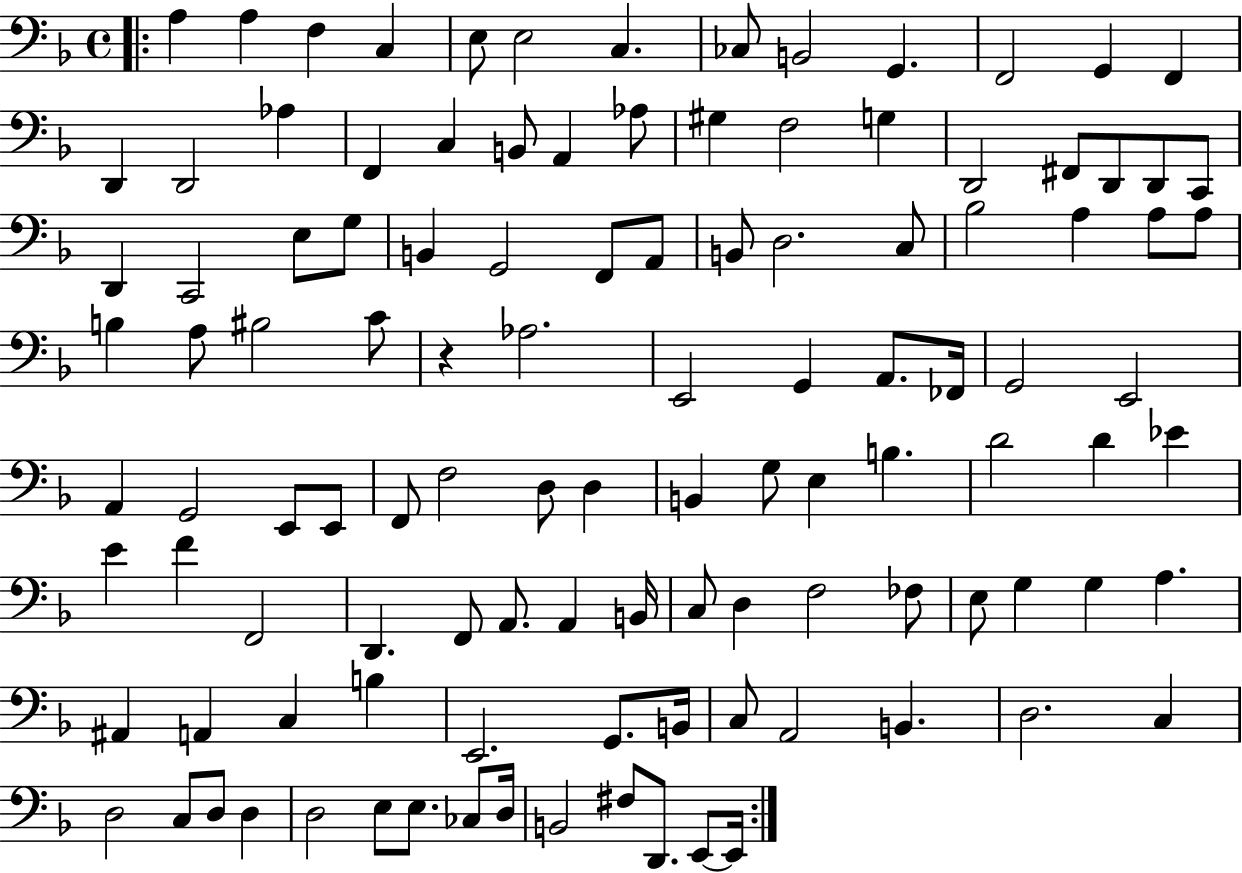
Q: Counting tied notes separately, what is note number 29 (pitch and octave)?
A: C2